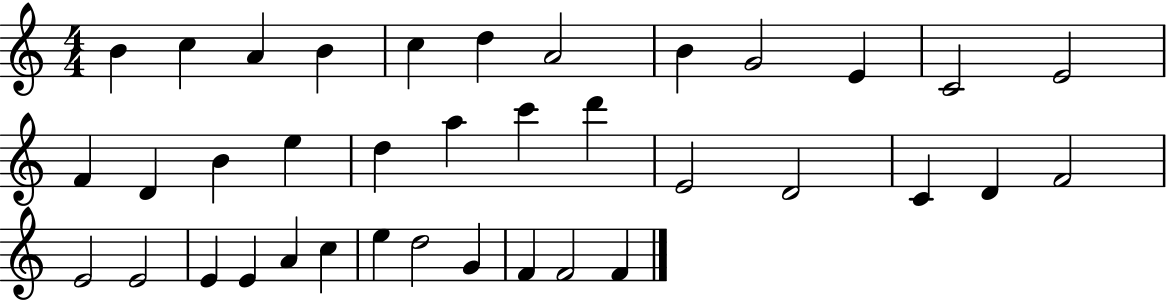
{
  \clef treble
  \numericTimeSignature
  \time 4/4
  \key c \major
  b'4 c''4 a'4 b'4 | c''4 d''4 a'2 | b'4 g'2 e'4 | c'2 e'2 | \break f'4 d'4 b'4 e''4 | d''4 a''4 c'''4 d'''4 | e'2 d'2 | c'4 d'4 f'2 | \break e'2 e'2 | e'4 e'4 a'4 c''4 | e''4 d''2 g'4 | f'4 f'2 f'4 | \break \bar "|."
}